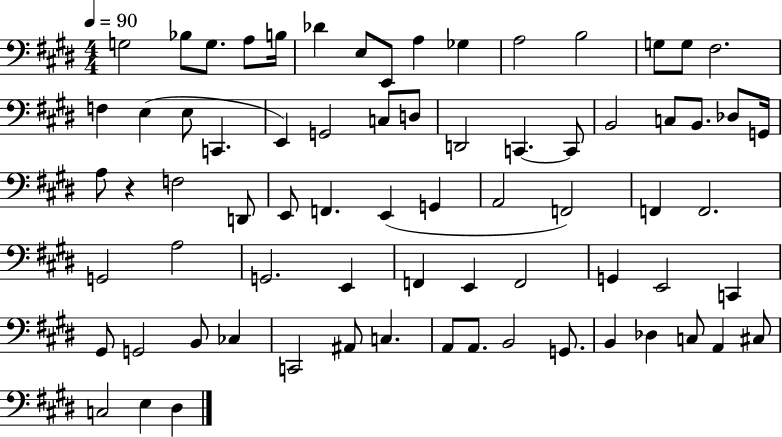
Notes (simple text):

G3/h Bb3/e G3/e. A3/e B3/s Db4/q E3/e E2/e A3/q Gb3/q A3/h B3/h G3/e G3/e F#3/h. F3/q E3/q E3/e C2/q. E2/q G2/h C3/e D3/e D2/h C2/q. C2/e B2/h C3/e B2/e. Db3/e G2/s A3/e R/q F3/h D2/e E2/e F2/q. E2/q G2/q A2/h F2/h F2/q F2/h. G2/h A3/h G2/h. E2/q F2/q E2/q F2/h G2/q E2/h C2/q G#2/e G2/h B2/e Cb3/q C2/h A#2/e C3/q. A2/e A2/e. B2/h G2/e. B2/q Db3/q C3/e A2/q C#3/e C3/h E3/q D#3/q